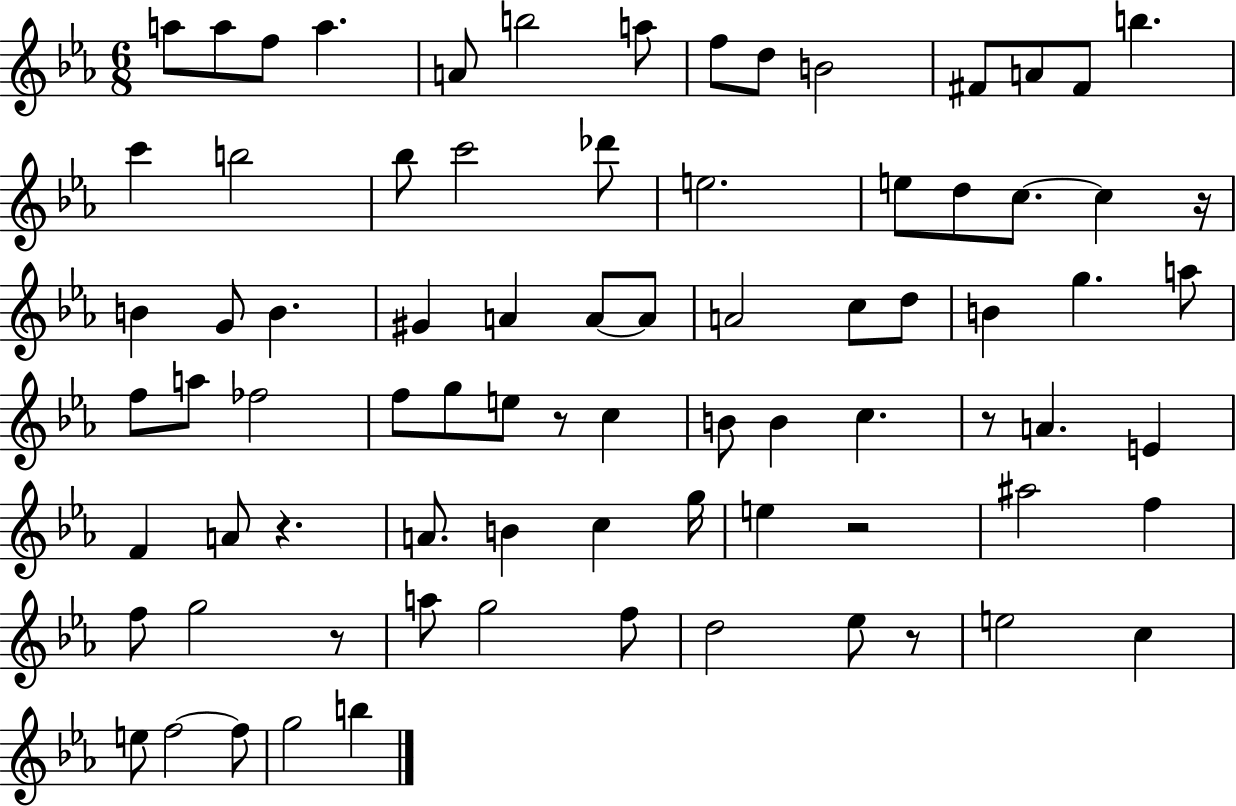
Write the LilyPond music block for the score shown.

{
  \clef treble
  \numericTimeSignature
  \time 6/8
  \key ees \major
  a''8 a''8 f''8 a''4. | a'8 b''2 a''8 | f''8 d''8 b'2 | fis'8 a'8 fis'8 b''4. | \break c'''4 b''2 | bes''8 c'''2 des'''8 | e''2. | e''8 d''8 c''8.~ c''4 r16 | \break b'4 g'8 b'4. | gis'4 a'4 a'8~ a'8 | a'2 c''8 d''8 | b'4 g''4. a''8 | \break f''8 a''8 fes''2 | f''8 g''8 e''8 r8 c''4 | b'8 b'4 c''4. | r8 a'4. e'4 | \break f'4 a'8 r4. | a'8. b'4 c''4 g''16 | e''4 r2 | ais''2 f''4 | \break f''8 g''2 r8 | a''8 g''2 f''8 | d''2 ees''8 r8 | e''2 c''4 | \break e''8 f''2~ f''8 | g''2 b''4 | \bar "|."
}